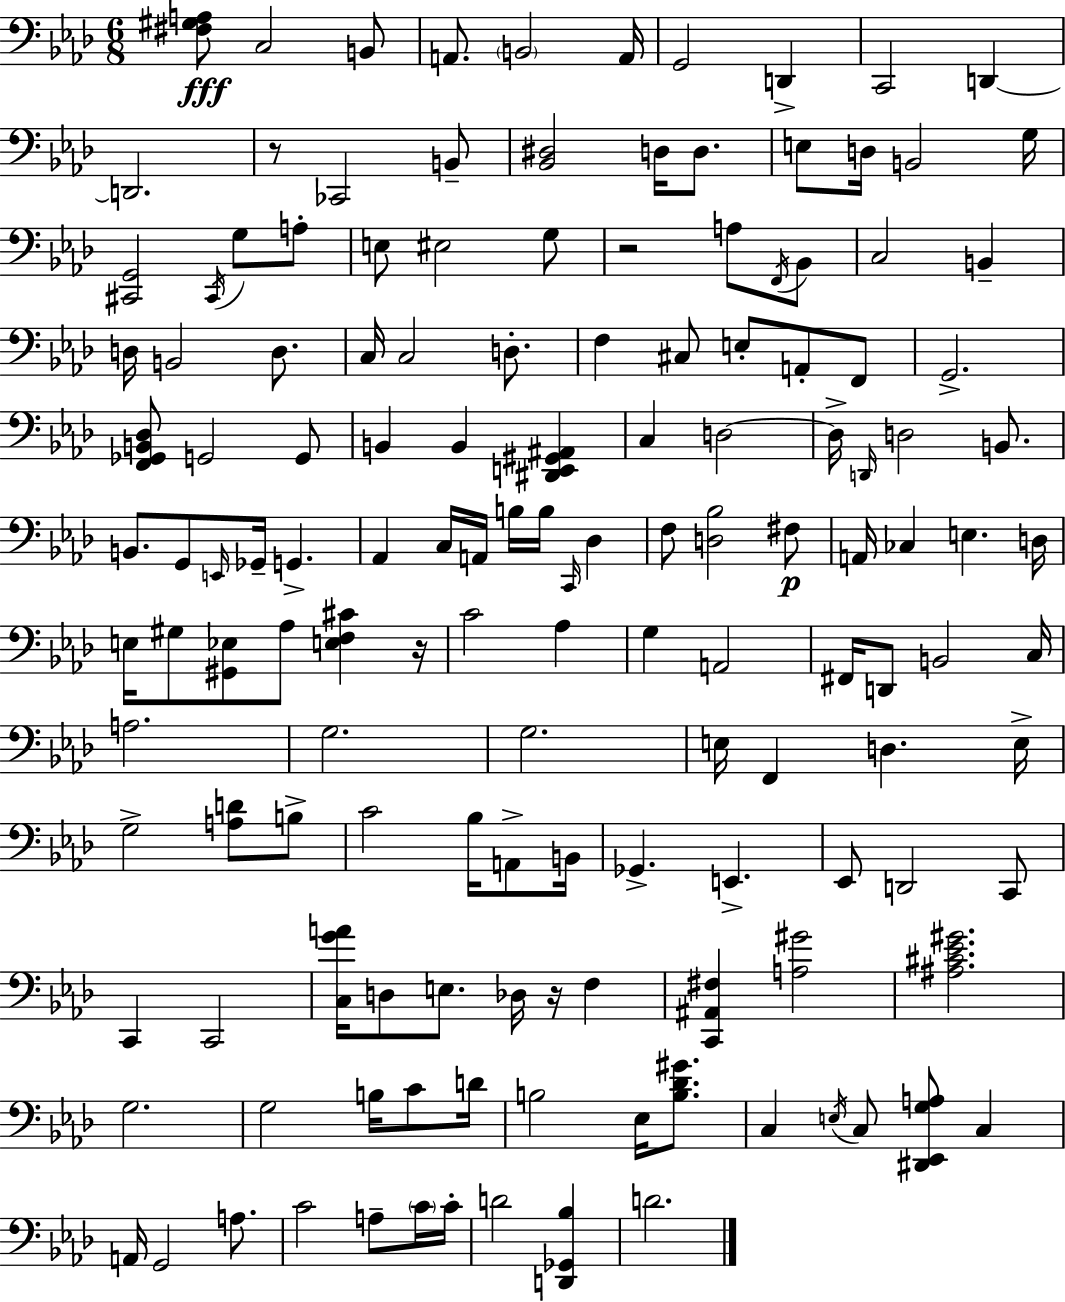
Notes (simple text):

[F#3,G#3,A3]/e C3/h B2/e A2/e. B2/h A2/s G2/h D2/q C2/h D2/q D2/h. R/e Cb2/h B2/e [Bb2,D#3]/h D3/s D3/e. E3/e D3/s B2/h G3/s [C#2,G2]/h {C#2/s} G3/e A3/e E3/e E#3/h G3/e R/h A3/e {F2/s} Bb2/e C3/h B2/q D3/s B2/h D3/e. C3/s C3/h D3/e. F3/q C#3/e E3/e A2/e F2/e G2/h. [F2,Gb2,B2,Db3]/e G2/h G2/e B2/q B2/q [D#2,E2,G#2,A#2]/q C3/q D3/h D3/s {D2/s} D3/h B2/e. B2/e. G2/e {E2/s} Gb2/s G2/q. Ab2/q C3/s A2/s B3/s B3/s {C2/s} Db3/q F3/e [D3,Bb3]/h F#3/e A2/s Cb3/q E3/q. D3/s E3/s G#3/e [G#2,Eb3]/e Ab3/e [E3,F3,C#4]/q R/s C4/h Ab3/q G3/q A2/h F#2/s D2/e B2/h C3/s A3/h. G3/h. G3/h. E3/s F2/q D3/q. E3/s G3/h [A3,D4]/e B3/e C4/h Bb3/s A2/e B2/s Gb2/q. E2/q. Eb2/e D2/h C2/e C2/q C2/h [C3,G4,A4]/s D3/e E3/e. Db3/s R/s F3/q [C2,A#2,F#3]/q [A3,G#4]/h [A#3,C#4,Eb4,G#4]/h. G3/h. G3/h B3/s C4/e D4/s B3/h Eb3/s [B3,Db4,G#4]/e. C3/q {E3/s} C3/e [D#2,Eb2,G3,A3]/e C3/q A2/s G2/h A3/e. C4/h A3/e C4/s C4/s D4/h [D2,Gb2,Bb3]/q D4/h.